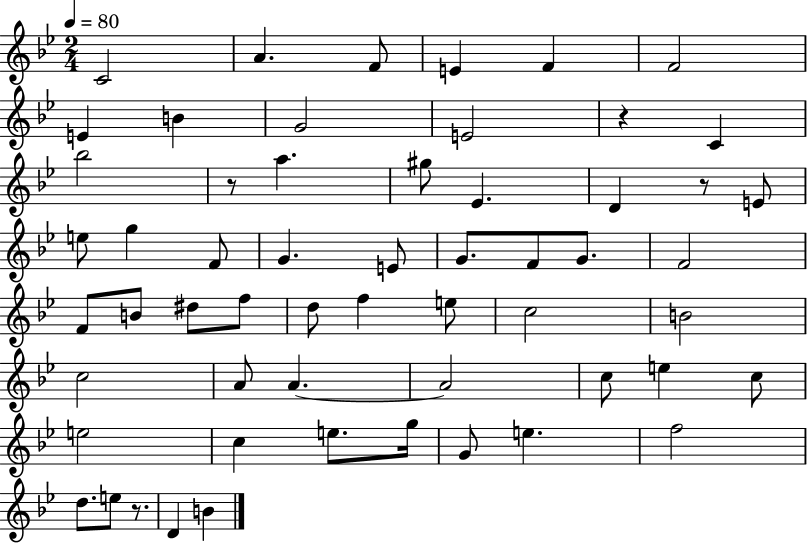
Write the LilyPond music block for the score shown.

{
  \clef treble
  \numericTimeSignature
  \time 2/4
  \key bes \major
  \tempo 4 = 80
  c'2 | a'4. f'8 | e'4 f'4 | f'2 | \break e'4 b'4 | g'2 | e'2 | r4 c'4 | \break bes''2 | r8 a''4. | gis''8 ees'4. | d'4 r8 e'8 | \break e''8 g''4 f'8 | g'4. e'8 | g'8. f'8 g'8. | f'2 | \break f'8 b'8 dis''8 f''8 | d''8 f''4 e''8 | c''2 | b'2 | \break c''2 | a'8 a'4.~ | a'2 | c''8 e''4 c''8 | \break e''2 | c''4 e''8. g''16 | g'8 e''4. | f''2 | \break d''8. e''8 r8. | d'4 b'4 | \bar "|."
}